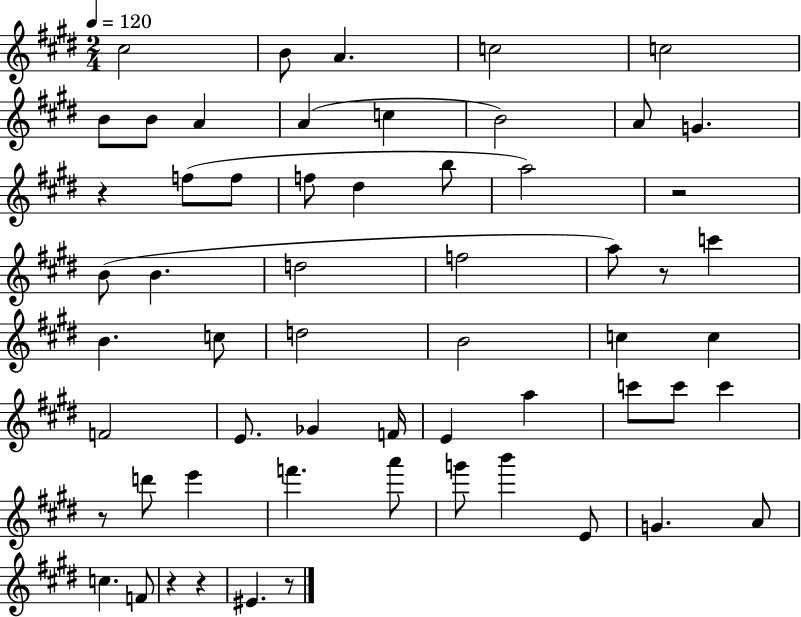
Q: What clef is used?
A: treble